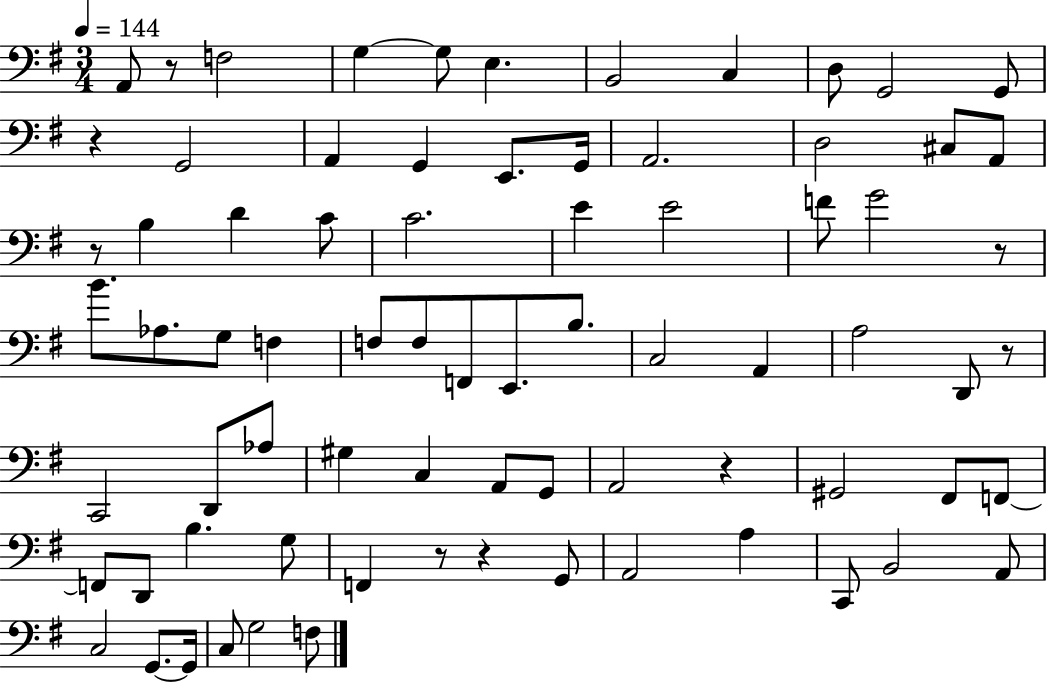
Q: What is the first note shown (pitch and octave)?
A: A2